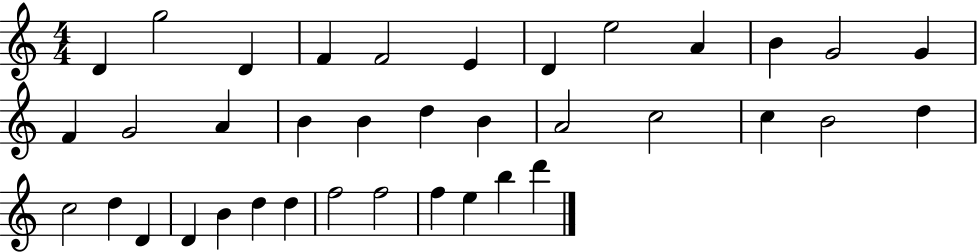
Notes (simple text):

D4/q G5/h D4/q F4/q F4/h E4/q D4/q E5/h A4/q B4/q G4/h G4/q F4/q G4/h A4/q B4/q B4/q D5/q B4/q A4/h C5/h C5/q B4/h D5/q C5/h D5/q D4/q D4/q B4/q D5/q D5/q F5/h F5/h F5/q E5/q B5/q D6/q